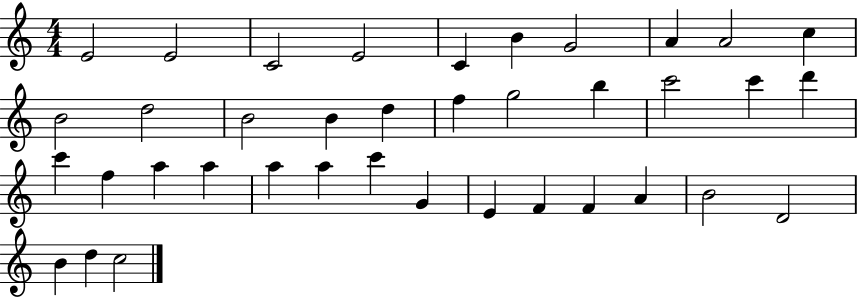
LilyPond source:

{
  \clef treble
  \numericTimeSignature
  \time 4/4
  \key c \major
  e'2 e'2 | c'2 e'2 | c'4 b'4 g'2 | a'4 a'2 c''4 | \break b'2 d''2 | b'2 b'4 d''4 | f''4 g''2 b''4 | c'''2 c'''4 d'''4 | \break c'''4 f''4 a''4 a''4 | a''4 a''4 c'''4 g'4 | e'4 f'4 f'4 a'4 | b'2 d'2 | \break b'4 d''4 c''2 | \bar "|."
}